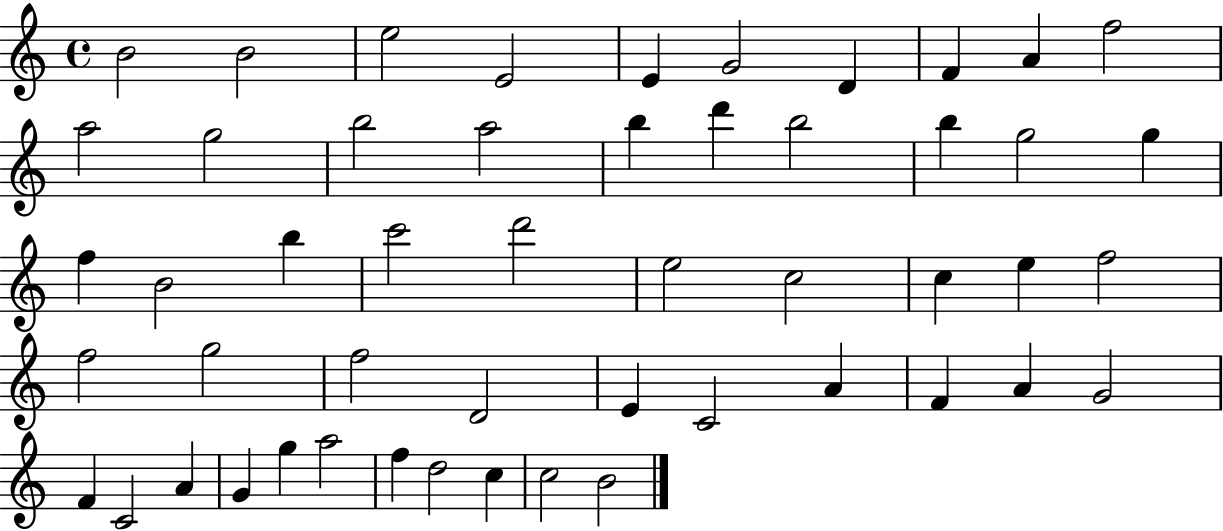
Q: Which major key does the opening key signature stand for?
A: C major